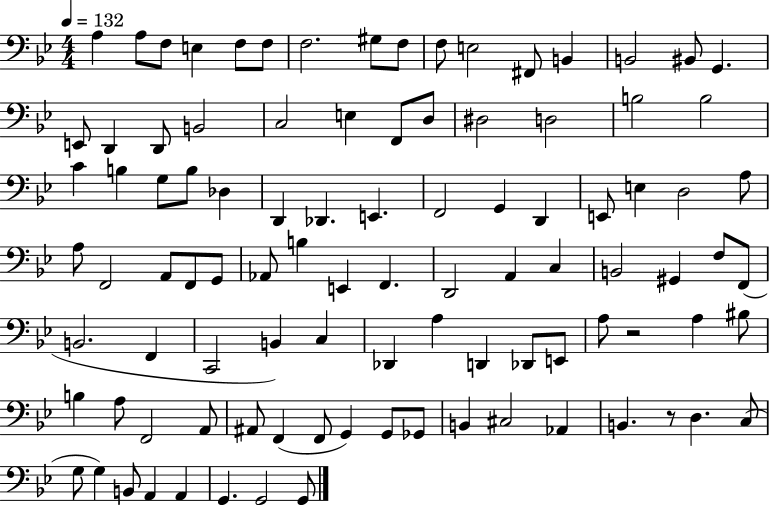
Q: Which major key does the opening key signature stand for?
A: Bb major